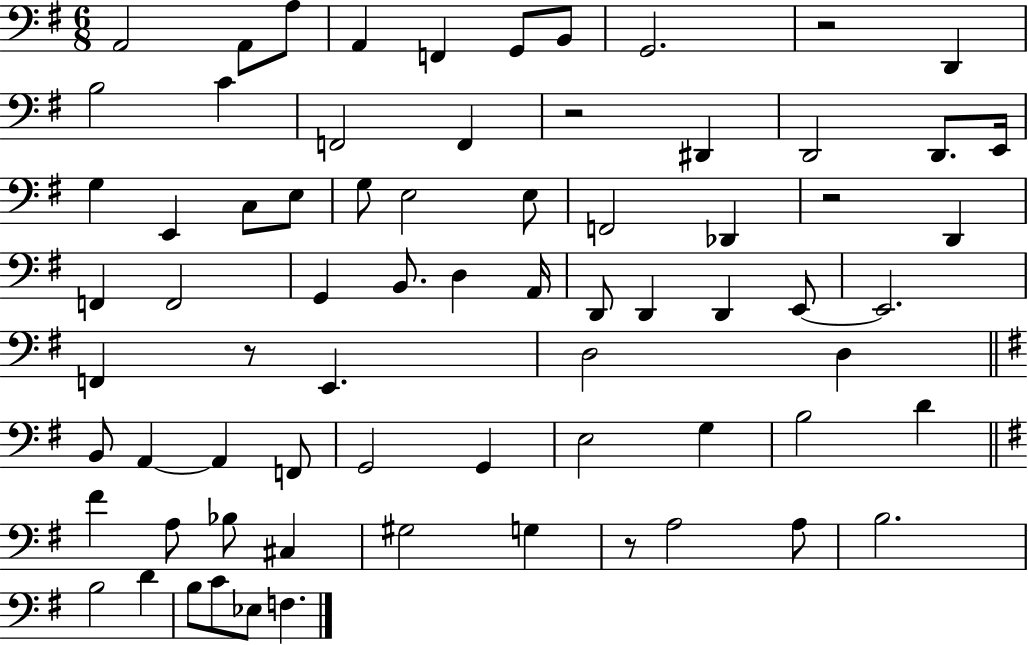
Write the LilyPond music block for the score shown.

{
  \clef bass
  \numericTimeSignature
  \time 6/8
  \key g \major
  a,2 a,8 a8 | a,4 f,4 g,8 b,8 | g,2. | r2 d,4 | \break b2 c'4 | f,2 f,4 | r2 dis,4 | d,2 d,8. e,16 | \break g4 e,4 c8 e8 | g8 e2 e8 | f,2 des,4 | r2 d,4 | \break f,4 f,2 | g,4 b,8. d4 a,16 | d,8 d,4 d,4 e,8~ | e,2. | \break f,4 r8 e,4. | d2 d4 | \bar "||" \break \key g \major b,8 a,4~ a,4 f,8 | g,2 g,4 | e2 g4 | b2 d'4 | \break \bar "||" \break \key e \minor fis'4 a8 bes8 cis4 | gis2 g4 | r8 a2 a8 | b2. | \break b2 d'4 | b8 c'8 ees8 f4. | \bar "|."
}